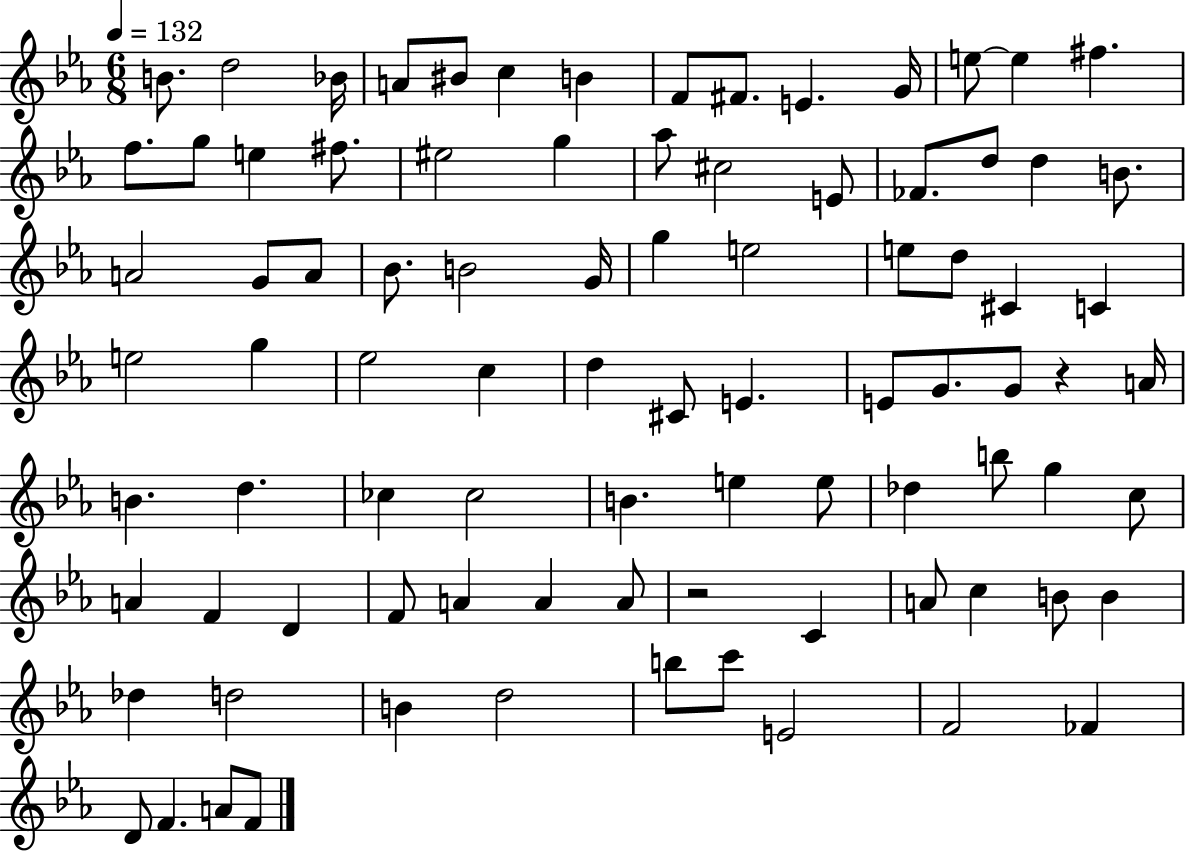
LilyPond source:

{
  \clef treble
  \numericTimeSignature
  \time 6/8
  \key ees \major
  \tempo 4 = 132
  b'8. d''2 bes'16 | a'8 bis'8 c''4 b'4 | f'8 fis'8. e'4. g'16 | e''8~ e''4 fis''4. | \break f''8. g''8 e''4 fis''8. | eis''2 g''4 | aes''8 cis''2 e'8 | fes'8. d''8 d''4 b'8. | \break a'2 g'8 a'8 | bes'8. b'2 g'16 | g''4 e''2 | e''8 d''8 cis'4 c'4 | \break e''2 g''4 | ees''2 c''4 | d''4 cis'8 e'4. | e'8 g'8. g'8 r4 a'16 | \break b'4. d''4. | ces''4 ces''2 | b'4. e''4 e''8 | des''4 b''8 g''4 c''8 | \break a'4 f'4 d'4 | f'8 a'4 a'4 a'8 | r2 c'4 | a'8 c''4 b'8 b'4 | \break des''4 d''2 | b'4 d''2 | b''8 c'''8 e'2 | f'2 fes'4 | \break d'8 f'4. a'8 f'8 | \bar "|."
}